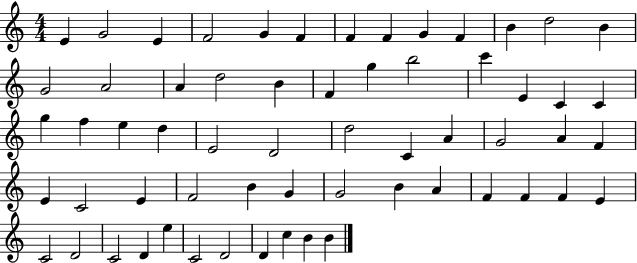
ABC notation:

X:1
T:
M:4/4
L:1/8
K:C
E2 G4 E2 | F4 G2 F2 | F2 F2 G2 F2 | B2 d4 B2 |
G4 A4 | A2 d4 B2 | F2 g2 b4 | c'2 E2 C2 C2 |
g2 f2 e2 d2 | E4 D4 | d4 C2 A2 | G4 A2 F2 |
E2 C4 E2 | F4 B2 G2 | G4 B2 A2 | F2 F2 F2 E2 |
C4 D4 | C4 D2 e2 | C4 D4 | D2 c2 B2 B2 |]